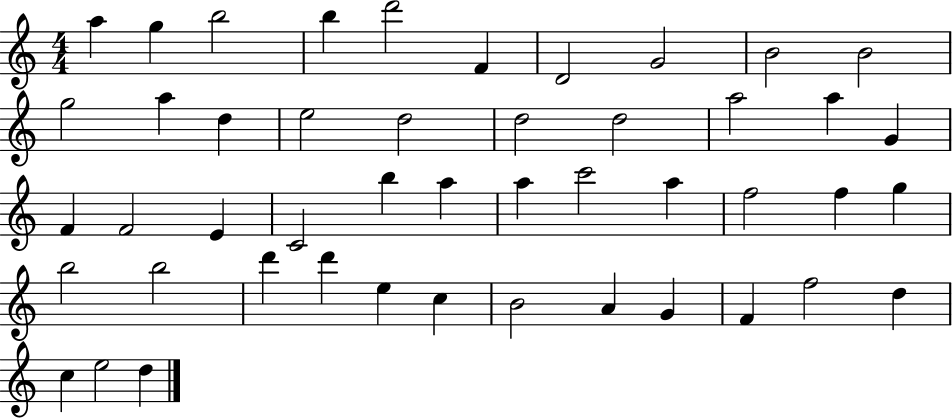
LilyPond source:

{
  \clef treble
  \numericTimeSignature
  \time 4/4
  \key c \major
  a''4 g''4 b''2 | b''4 d'''2 f'4 | d'2 g'2 | b'2 b'2 | \break g''2 a''4 d''4 | e''2 d''2 | d''2 d''2 | a''2 a''4 g'4 | \break f'4 f'2 e'4 | c'2 b''4 a''4 | a''4 c'''2 a''4 | f''2 f''4 g''4 | \break b''2 b''2 | d'''4 d'''4 e''4 c''4 | b'2 a'4 g'4 | f'4 f''2 d''4 | \break c''4 e''2 d''4 | \bar "|."
}